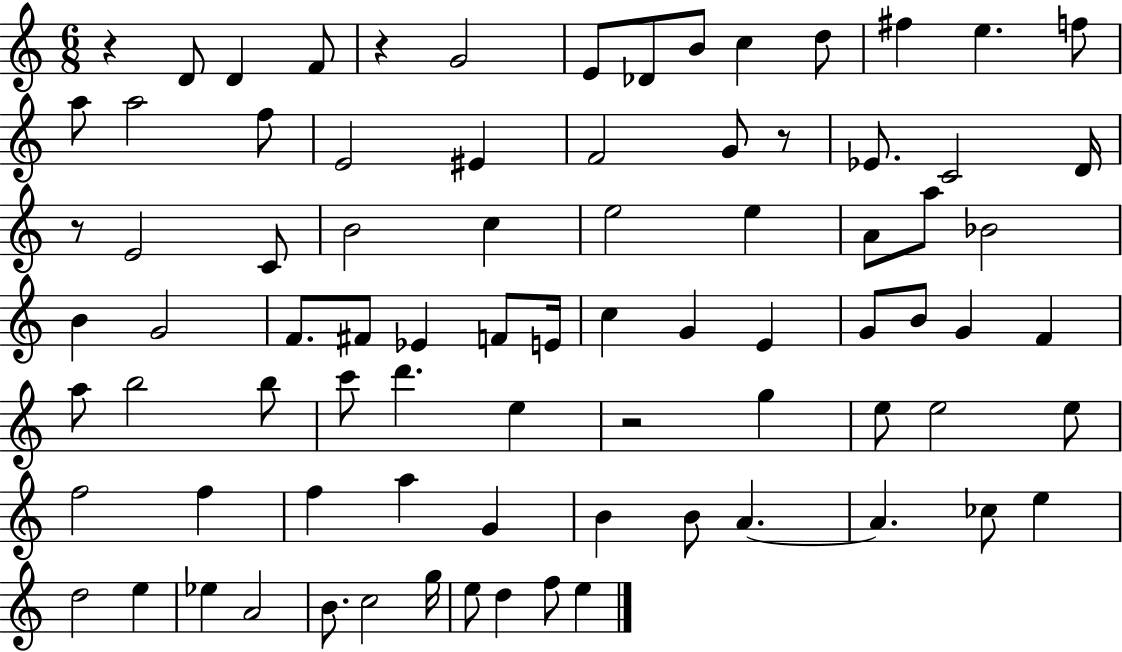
R/q D4/e D4/q F4/e R/q G4/h E4/e Db4/e B4/e C5/q D5/e F#5/q E5/q. F5/e A5/e A5/h F5/e E4/h E#4/q F4/h G4/e R/e Eb4/e. C4/h D4/s R/e E4/h C4/e B4/h C5/q E5/h E5/q A4/e A5/e Bb4/h B4/q G4/h F4/e. F#4/e Eb4/q F4/e E4/s C5/q G4/q E4/q G4/e B4/e G4/q F4/q A5/e B5/h B5/e C6/e D6/q. E5/q R/h G5/q E5/e E5/h E5/e F5/h F5/q F5/q A5/q G4/q B4/q B4/e A4/q. A4/q. Cb5/e E5/q D5/h E5/q Eb5/q A4/h B4/e. C5/h G5/s E5/e D5/q F5/e E5/q